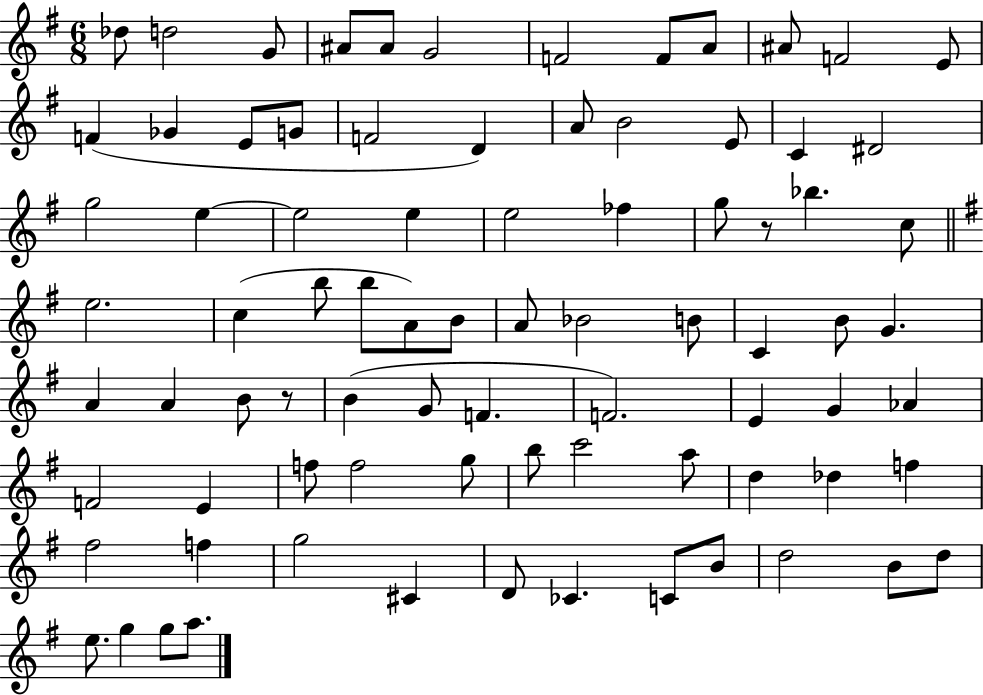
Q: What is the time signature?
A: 6/8